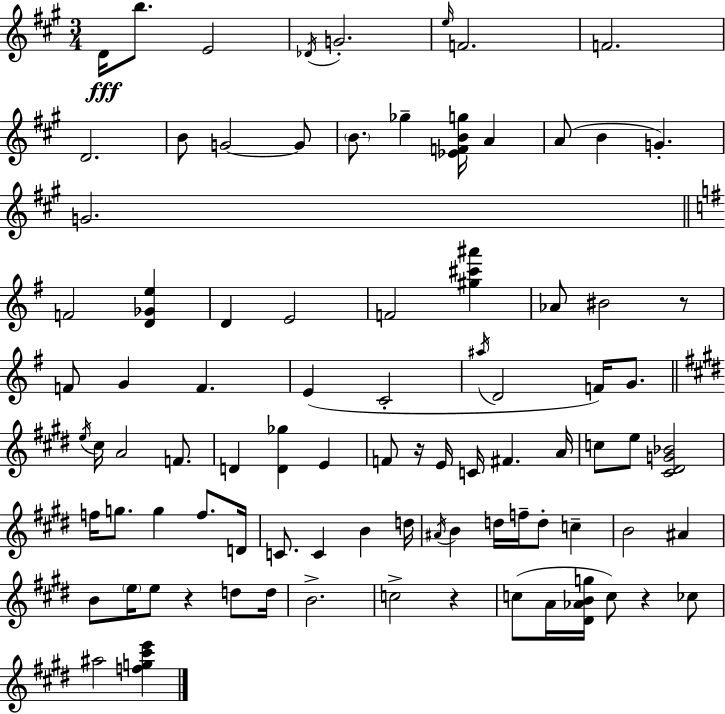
D4/s B5/e. E4/h {Db4/s} G4/h. {E5/s} F4/h. F4/h. D4/h. B4/e G4/h G4/e B4/e. Gb5/q [Eb4,F4,B4,G5]/s A4/q A4/e B4/q G4/q. G4/h. F4/h [D4,Gb4,E5]/q D4/q E4/h F4/h [G#5,C#6,A#6]/q Ab4/e B#4/h R/e F4/e G4/q F4/q. E4/q C4/h {A#5/s} D4/h F4/s G4/e. {E5/s} C#5/s A4/h F4/e. D4/q [D4,Gb5]/q E4/q F4/e R/s E4/s C4/s F#4/q. A4/s C5/e E5/e [C#4,D#4,G4,Bb4]/h F5/s G5/e. G5/q F5/e. D4/s C4/e. C4/q B4/q D5/s {A#4/s} B4/q D5/s F5/s D5/e C5/q B4/h A#4/q B4/e E5/s E5/e R/q D5/e D5/s B4/h. C5/h R/q C5/e A4/s [D#4,Ab4,B4,G5]/s C5/e R/q Cb5/e A#5/h [F5,G5,C#6,E6]/q